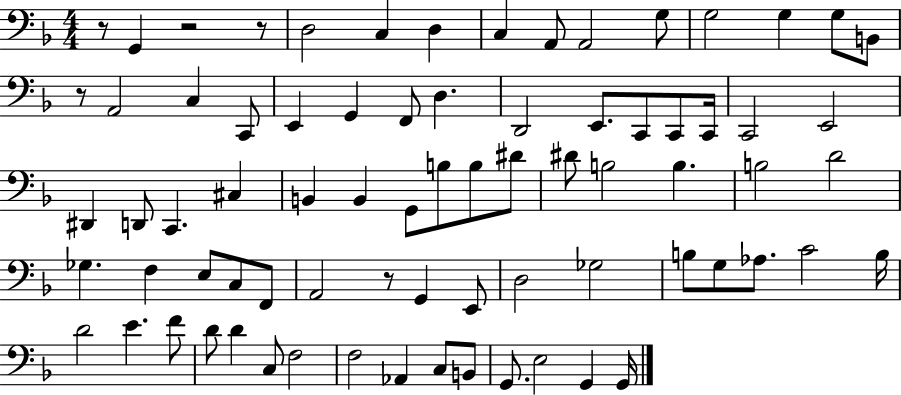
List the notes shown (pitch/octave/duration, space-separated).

R/e G2/q R/h R/e D3/h C3/q D3/q C3/q A2/e A2/h G3/e G3/h G3/q G3/e B2/e R/e A2/h C3/q C2/e E2/q G2/q F2/e D3/q. D2/h E2/e. C2/e C2/e C2/s C2/h E2/h D#2/q D2/e C2/q. C#3/q B2/q B2/q G2/e B3/e B3/e D#4/e D#4/e B3/h B3/q. B3/h D4/h Gb3/q. F3/q E3/e C3/e F2/e A2/h R/e G2/q E2/e D3/h Gb3/h B3/e G3/e Ab3/e. C4/h B3/s D4/h E4/q. F4/e D4/e D4/q C3/e F3/h F3/h Ab2/q C3/e B2/e G2/e. E3/h G2/q G2/s